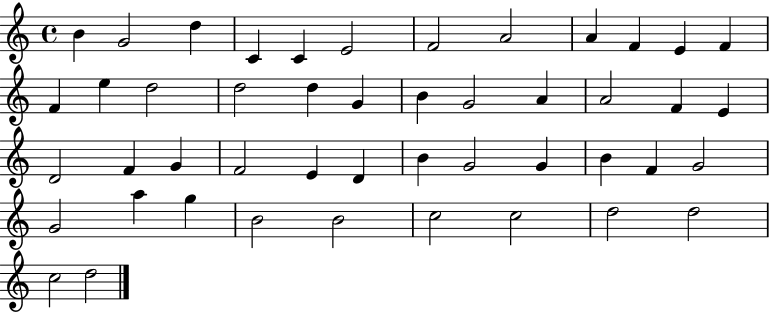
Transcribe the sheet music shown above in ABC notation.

X:1
T:
M:C
L:1/8
K:C
B2 G4 d2 | C2 C2 E4 | F4 A4 | A2 F2 E2 F2 |
F2 e2 d4 | d4 d2 G2 | B2 G4 A2 | A4 F2 E2 |
D4 F2 G2 | F4 E2 D2 | B2 G4 G2 | B2 F2 G4 |
G4 a2 g2 | B4 B4 | c4 c4 | d4 d4 |
c4 d4 |]